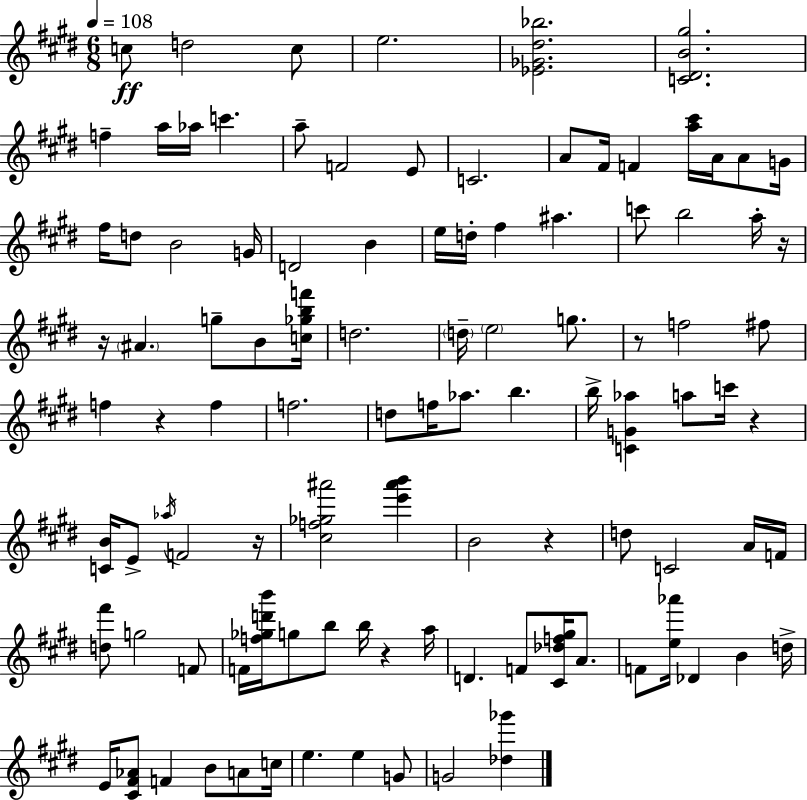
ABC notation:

X:1
T:
M:6/8
L:1/8
Q:1/4=108
K:E
!ff!=c =d4 =c | e6 | [_E_Gd_b]6 | [=CDBg]6 |
!tenuto!=f2 a/2 _a/2 =c'3 | !tenuto!a =F4 E | =C6 | A F/2 =F2 [ac']/2 A/2 A =G/2 |
f/2 =d B4 =G/2 | =D4 B2 | e/2 .=d/2 f2 ^a3 | =c' b4 .a/2 z/2 |
z/2 ^A3 !tenuto!=g B [=c_gb=f']/2 | =d6 | !tenuto!=d/2 e4 =g3/2 | z =f4 ^f |
=f2 z2 =f2 | =f6 | =d =f/2 _a3/2 b3 | !accent!b/2 [=C=G_a]2 =a =c'/2 z2 |
[=CB]/2 !accent!E {/_a/2} =F4 z/2 | [c=f_g^a']4 [e'^a'b']2 | B4 z2 | =d =C4 A/2 =F/2 |
[=df'] =g4 =F | =F/2 [=f_g=d'b']/2 =g b b/2 z2 a/2 | =D3 =F [C_d=fg]/2 A3/2 | =F [e_a']/2 _D2 B2 !accent!=d/2 |
E/2 [CF_A] =F2 B =A =c/2 | e3 e2 =G | =G4 [_d_g']2 |]